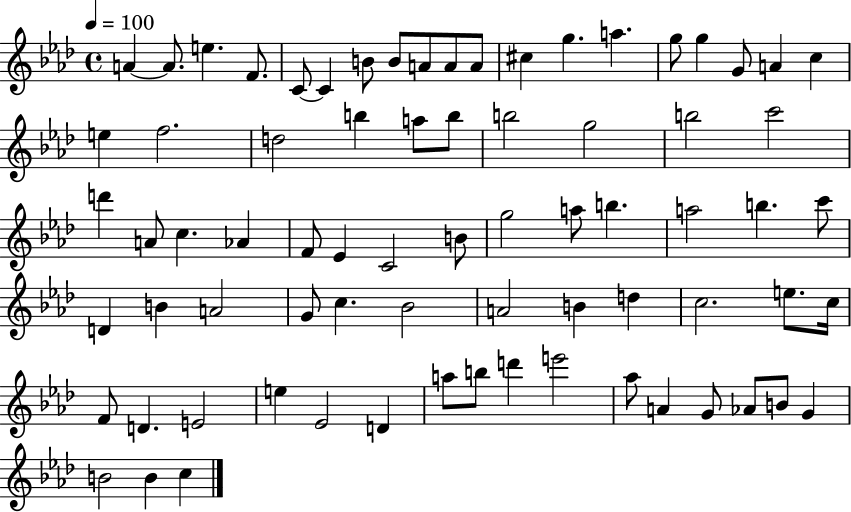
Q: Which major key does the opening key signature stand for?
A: Ab major